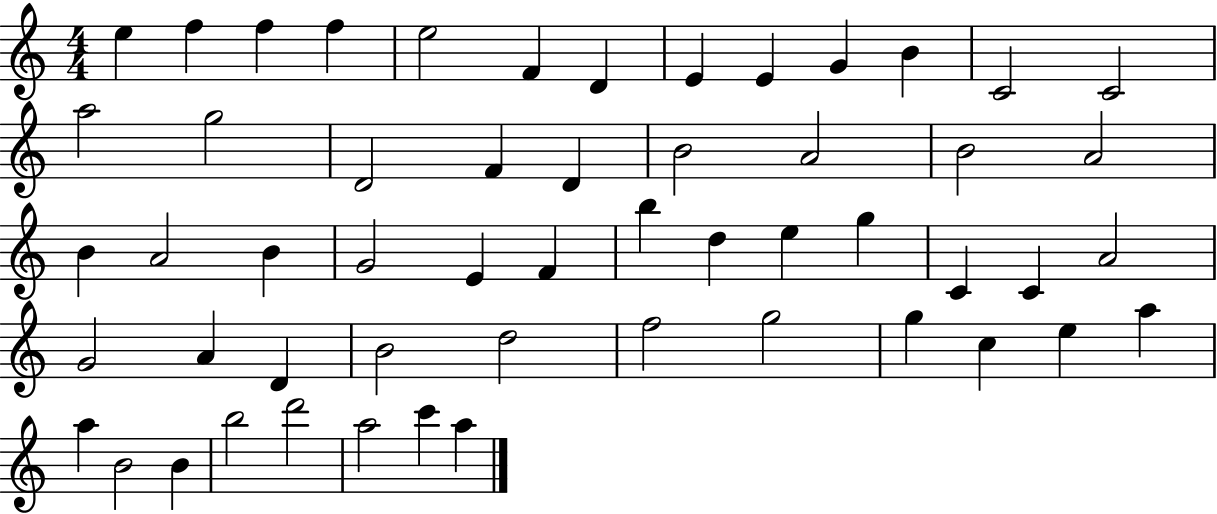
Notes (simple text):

E5/q F5/q F5/q F5/q E5/h F4/q D4/q E4/q E4/q G4/q B4/q C4/h C4/h A5/h G5/h D4/h F4/q D4/q B4/h A4/h B4/h A4/h B4/q A4/h B4/q G4/h E4/q F4/q B5/q D5/q E5/q G5/q C4/q C4/q A4/h G4/h A4/q D4/q B4/h D5/h F5/h G5/h G5/q C5/q E5/q A5/q A5/q B4/h B4/q B5/h D6/h A5/h C6/q A5/q